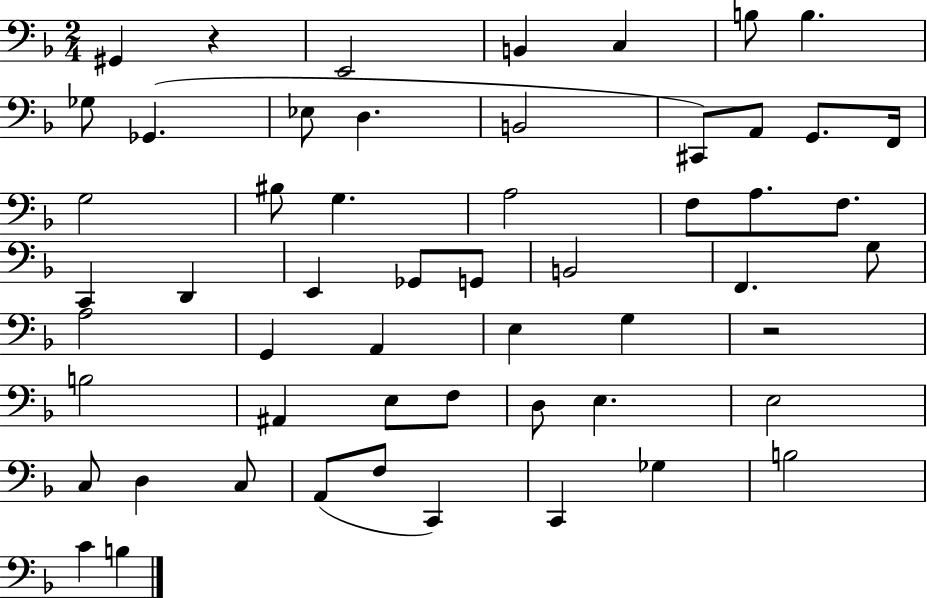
{
  \clef bass
  \numericTimeSignature
  \time 2/4
  \key f \major
  gis,4 r4 | e,2 | b,4 c4 | b8 b4. | \break ges8 ges,4.( | ees8 d4. | b,2 | cis,8) a,8 g,8. f,16 | \break g2 | bis8 g4. | a2 | f8 a8. f8. | \break c,4 d,4 | e,4 ges,8 g,8 | b,2 | f,4. g8 | \break a2 | g,4 a,4 | e4 g4 | r2 | \break b2 | ais,4 e8 f8 | d8 e4. | e2 | \break c8 d4 c8 | a,8( f8 c,4) | c,4 ges4 | b2 | \break c'4 b4 | \bar "|."
}